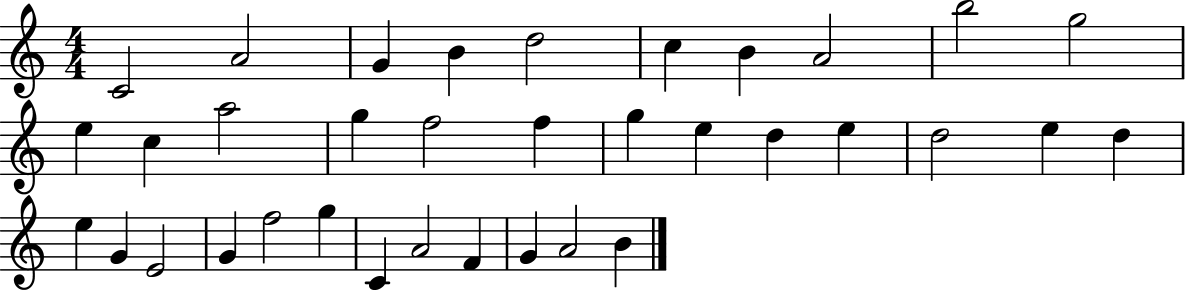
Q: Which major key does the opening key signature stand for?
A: C major